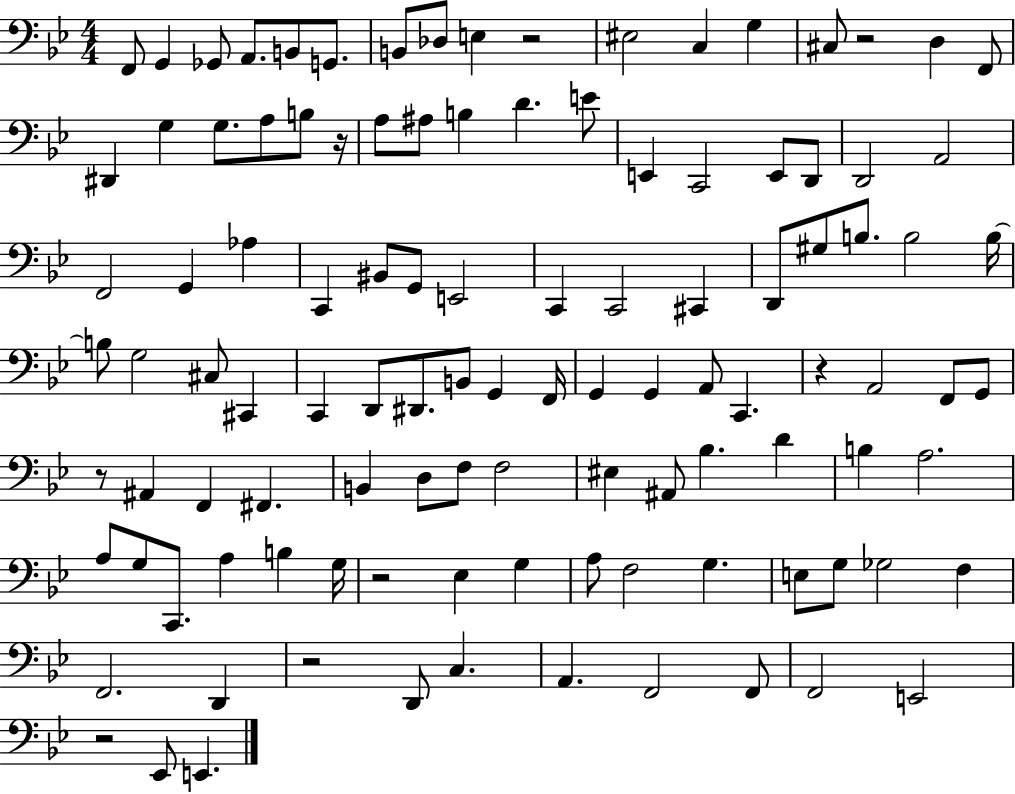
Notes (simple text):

F2/e G2/q Gb2/e A2/e. B2/e G2/e. B2/e Db3/e E3/q R/h E#3/h C3/q G3/q C#3/e R/h D3/q F2/e D#2/q G3/q G3/e. A3/e B3/e R/s A3/e A#3/e B3/q D4/q. E4/e E2/q C2/h E2/e D2/e D2/h A2/h F2/h G2/q Ab3/q C2/q B#2/e G2/e E2/h C2/q C2/h C#2/q D2/e G#3/e B3/e. B3/h B3/s B3/e G3/h C#3/e C#2/q C2/q D2/e D#2/e. B2/e G2/q F2/s G2/q G2/q A2/e C2/q. R/q A2/h F2/e G2/e R/e A#2/q F2/q F#2/q. B2/q D3/e F3/e F3/h E#3/q A#2/e Bb3/q. D4/q B3/q A3/h. A3/e G3/e C2/e. A3/q B3/q G3/s R/h Eb3/q G3/q A3/e F3/h G3/q. E3/e G3/e Gb3/h F3/q F2/h. D2/q R/h D2/e C3/q. A2/q. F2/h F2/e F2/h E2/h R/h Eb2/e E2/q.